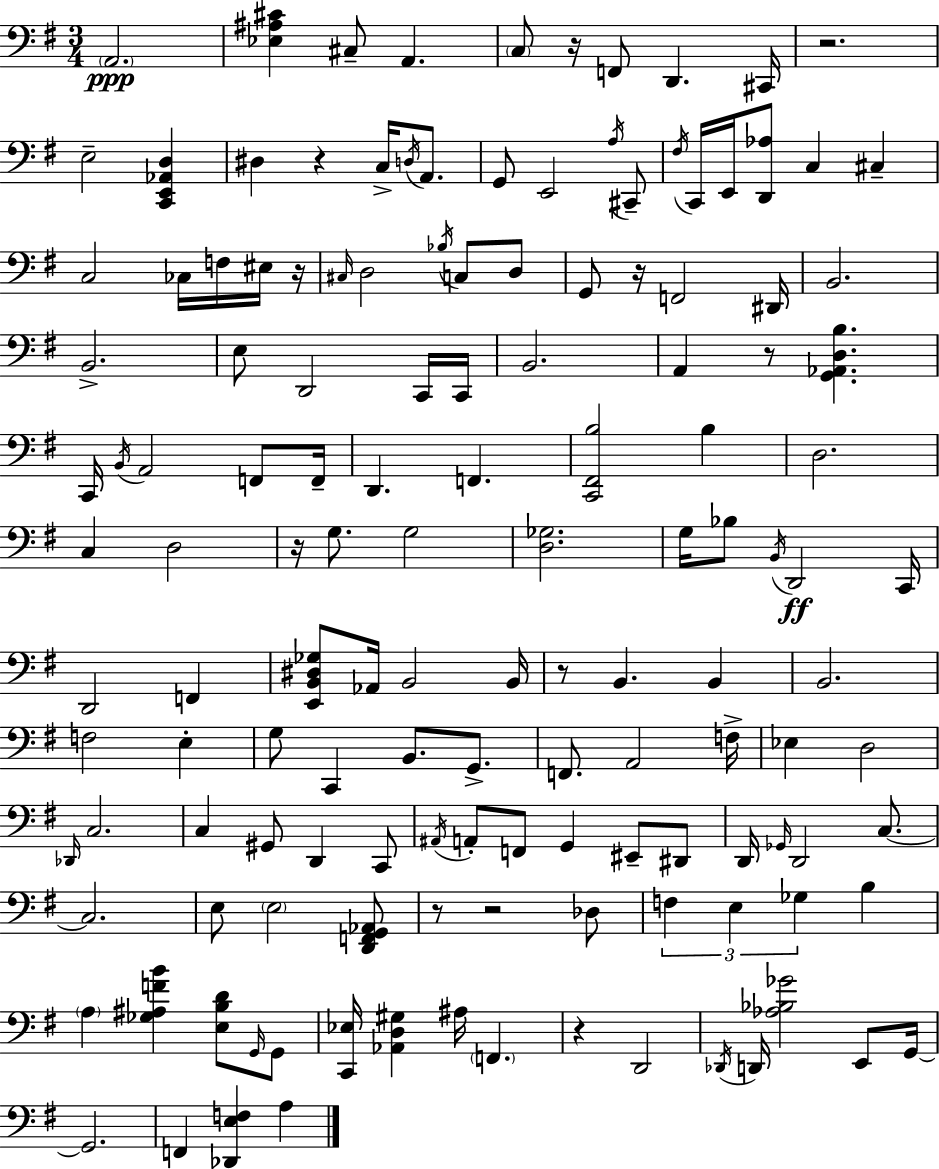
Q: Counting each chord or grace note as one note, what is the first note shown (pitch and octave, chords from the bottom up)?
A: A2